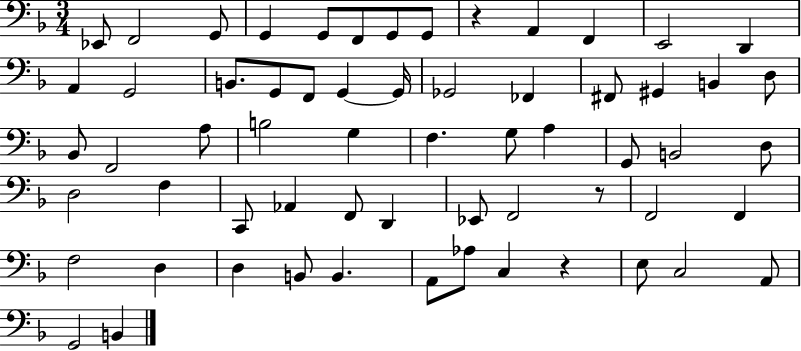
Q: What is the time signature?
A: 3/4